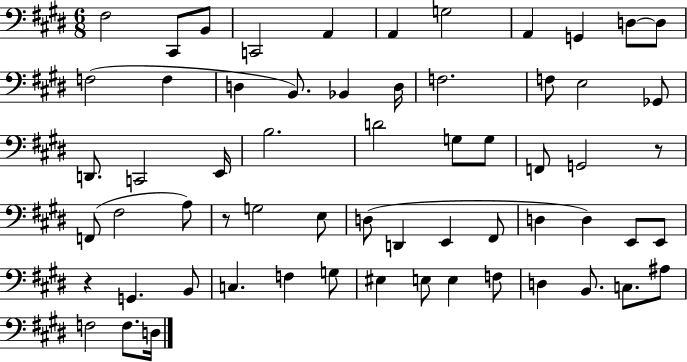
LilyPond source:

{
  \clef bass
  \numericTimeSignature
  \time 6/8
  \key e \major
  fis2 cis,8 b,8 | c,2 a,4 | a,4 g2 | a,4 g,4 d8~ d8 | \break f2( f4 | d4 b,8.) bes,4 d16 | f2. | f8 e2 ges,8 | \break d,8. c,2 e,16 | b2. | d'2 g8 g8 | f,8 g,2 r8 | \break f,8( fis2 a8) | r8 g2 e8 | d8( d,4 e,4 fis,8 | d4 d4) e,8 e,8 | \break r4 g,4. b,8 | c4. f4 g8 | eis4 e8 e4 f8 | d4 b,8. c8. ais8 | \break f2 f8. d16 | \bar "|."
}